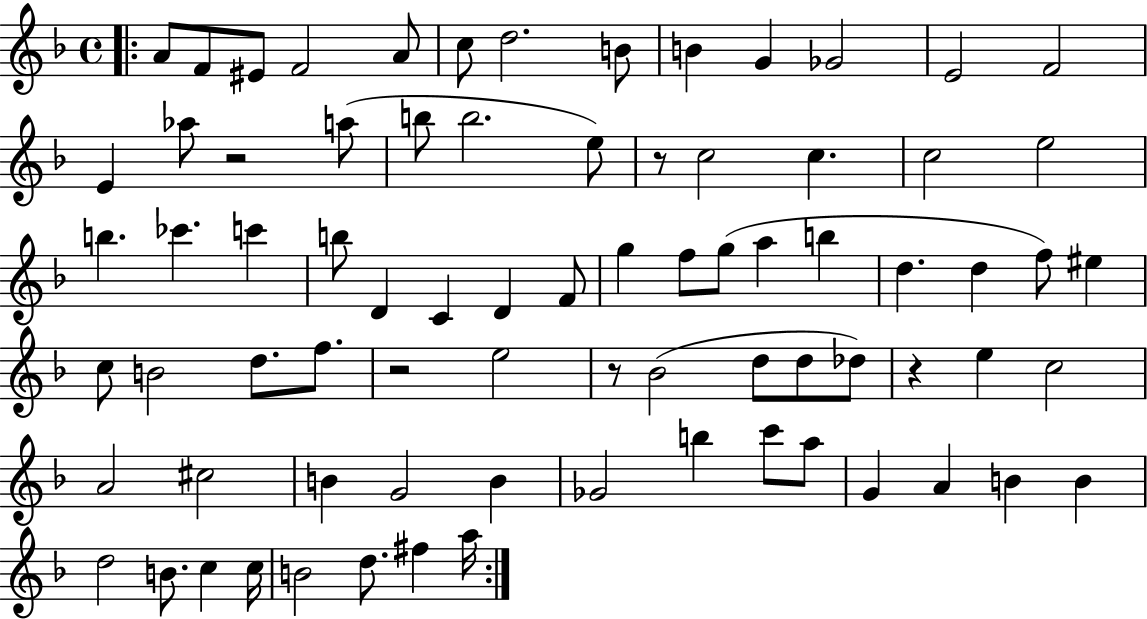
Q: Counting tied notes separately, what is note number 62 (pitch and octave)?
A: A4